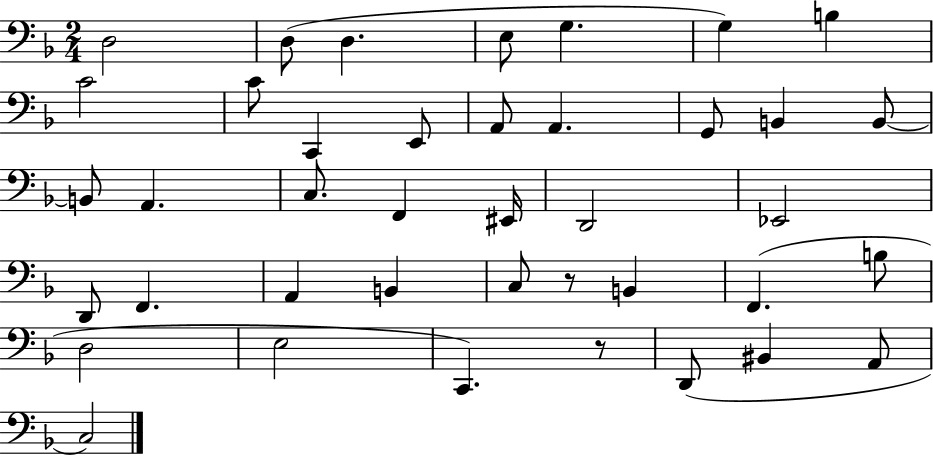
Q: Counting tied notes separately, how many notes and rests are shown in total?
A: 40